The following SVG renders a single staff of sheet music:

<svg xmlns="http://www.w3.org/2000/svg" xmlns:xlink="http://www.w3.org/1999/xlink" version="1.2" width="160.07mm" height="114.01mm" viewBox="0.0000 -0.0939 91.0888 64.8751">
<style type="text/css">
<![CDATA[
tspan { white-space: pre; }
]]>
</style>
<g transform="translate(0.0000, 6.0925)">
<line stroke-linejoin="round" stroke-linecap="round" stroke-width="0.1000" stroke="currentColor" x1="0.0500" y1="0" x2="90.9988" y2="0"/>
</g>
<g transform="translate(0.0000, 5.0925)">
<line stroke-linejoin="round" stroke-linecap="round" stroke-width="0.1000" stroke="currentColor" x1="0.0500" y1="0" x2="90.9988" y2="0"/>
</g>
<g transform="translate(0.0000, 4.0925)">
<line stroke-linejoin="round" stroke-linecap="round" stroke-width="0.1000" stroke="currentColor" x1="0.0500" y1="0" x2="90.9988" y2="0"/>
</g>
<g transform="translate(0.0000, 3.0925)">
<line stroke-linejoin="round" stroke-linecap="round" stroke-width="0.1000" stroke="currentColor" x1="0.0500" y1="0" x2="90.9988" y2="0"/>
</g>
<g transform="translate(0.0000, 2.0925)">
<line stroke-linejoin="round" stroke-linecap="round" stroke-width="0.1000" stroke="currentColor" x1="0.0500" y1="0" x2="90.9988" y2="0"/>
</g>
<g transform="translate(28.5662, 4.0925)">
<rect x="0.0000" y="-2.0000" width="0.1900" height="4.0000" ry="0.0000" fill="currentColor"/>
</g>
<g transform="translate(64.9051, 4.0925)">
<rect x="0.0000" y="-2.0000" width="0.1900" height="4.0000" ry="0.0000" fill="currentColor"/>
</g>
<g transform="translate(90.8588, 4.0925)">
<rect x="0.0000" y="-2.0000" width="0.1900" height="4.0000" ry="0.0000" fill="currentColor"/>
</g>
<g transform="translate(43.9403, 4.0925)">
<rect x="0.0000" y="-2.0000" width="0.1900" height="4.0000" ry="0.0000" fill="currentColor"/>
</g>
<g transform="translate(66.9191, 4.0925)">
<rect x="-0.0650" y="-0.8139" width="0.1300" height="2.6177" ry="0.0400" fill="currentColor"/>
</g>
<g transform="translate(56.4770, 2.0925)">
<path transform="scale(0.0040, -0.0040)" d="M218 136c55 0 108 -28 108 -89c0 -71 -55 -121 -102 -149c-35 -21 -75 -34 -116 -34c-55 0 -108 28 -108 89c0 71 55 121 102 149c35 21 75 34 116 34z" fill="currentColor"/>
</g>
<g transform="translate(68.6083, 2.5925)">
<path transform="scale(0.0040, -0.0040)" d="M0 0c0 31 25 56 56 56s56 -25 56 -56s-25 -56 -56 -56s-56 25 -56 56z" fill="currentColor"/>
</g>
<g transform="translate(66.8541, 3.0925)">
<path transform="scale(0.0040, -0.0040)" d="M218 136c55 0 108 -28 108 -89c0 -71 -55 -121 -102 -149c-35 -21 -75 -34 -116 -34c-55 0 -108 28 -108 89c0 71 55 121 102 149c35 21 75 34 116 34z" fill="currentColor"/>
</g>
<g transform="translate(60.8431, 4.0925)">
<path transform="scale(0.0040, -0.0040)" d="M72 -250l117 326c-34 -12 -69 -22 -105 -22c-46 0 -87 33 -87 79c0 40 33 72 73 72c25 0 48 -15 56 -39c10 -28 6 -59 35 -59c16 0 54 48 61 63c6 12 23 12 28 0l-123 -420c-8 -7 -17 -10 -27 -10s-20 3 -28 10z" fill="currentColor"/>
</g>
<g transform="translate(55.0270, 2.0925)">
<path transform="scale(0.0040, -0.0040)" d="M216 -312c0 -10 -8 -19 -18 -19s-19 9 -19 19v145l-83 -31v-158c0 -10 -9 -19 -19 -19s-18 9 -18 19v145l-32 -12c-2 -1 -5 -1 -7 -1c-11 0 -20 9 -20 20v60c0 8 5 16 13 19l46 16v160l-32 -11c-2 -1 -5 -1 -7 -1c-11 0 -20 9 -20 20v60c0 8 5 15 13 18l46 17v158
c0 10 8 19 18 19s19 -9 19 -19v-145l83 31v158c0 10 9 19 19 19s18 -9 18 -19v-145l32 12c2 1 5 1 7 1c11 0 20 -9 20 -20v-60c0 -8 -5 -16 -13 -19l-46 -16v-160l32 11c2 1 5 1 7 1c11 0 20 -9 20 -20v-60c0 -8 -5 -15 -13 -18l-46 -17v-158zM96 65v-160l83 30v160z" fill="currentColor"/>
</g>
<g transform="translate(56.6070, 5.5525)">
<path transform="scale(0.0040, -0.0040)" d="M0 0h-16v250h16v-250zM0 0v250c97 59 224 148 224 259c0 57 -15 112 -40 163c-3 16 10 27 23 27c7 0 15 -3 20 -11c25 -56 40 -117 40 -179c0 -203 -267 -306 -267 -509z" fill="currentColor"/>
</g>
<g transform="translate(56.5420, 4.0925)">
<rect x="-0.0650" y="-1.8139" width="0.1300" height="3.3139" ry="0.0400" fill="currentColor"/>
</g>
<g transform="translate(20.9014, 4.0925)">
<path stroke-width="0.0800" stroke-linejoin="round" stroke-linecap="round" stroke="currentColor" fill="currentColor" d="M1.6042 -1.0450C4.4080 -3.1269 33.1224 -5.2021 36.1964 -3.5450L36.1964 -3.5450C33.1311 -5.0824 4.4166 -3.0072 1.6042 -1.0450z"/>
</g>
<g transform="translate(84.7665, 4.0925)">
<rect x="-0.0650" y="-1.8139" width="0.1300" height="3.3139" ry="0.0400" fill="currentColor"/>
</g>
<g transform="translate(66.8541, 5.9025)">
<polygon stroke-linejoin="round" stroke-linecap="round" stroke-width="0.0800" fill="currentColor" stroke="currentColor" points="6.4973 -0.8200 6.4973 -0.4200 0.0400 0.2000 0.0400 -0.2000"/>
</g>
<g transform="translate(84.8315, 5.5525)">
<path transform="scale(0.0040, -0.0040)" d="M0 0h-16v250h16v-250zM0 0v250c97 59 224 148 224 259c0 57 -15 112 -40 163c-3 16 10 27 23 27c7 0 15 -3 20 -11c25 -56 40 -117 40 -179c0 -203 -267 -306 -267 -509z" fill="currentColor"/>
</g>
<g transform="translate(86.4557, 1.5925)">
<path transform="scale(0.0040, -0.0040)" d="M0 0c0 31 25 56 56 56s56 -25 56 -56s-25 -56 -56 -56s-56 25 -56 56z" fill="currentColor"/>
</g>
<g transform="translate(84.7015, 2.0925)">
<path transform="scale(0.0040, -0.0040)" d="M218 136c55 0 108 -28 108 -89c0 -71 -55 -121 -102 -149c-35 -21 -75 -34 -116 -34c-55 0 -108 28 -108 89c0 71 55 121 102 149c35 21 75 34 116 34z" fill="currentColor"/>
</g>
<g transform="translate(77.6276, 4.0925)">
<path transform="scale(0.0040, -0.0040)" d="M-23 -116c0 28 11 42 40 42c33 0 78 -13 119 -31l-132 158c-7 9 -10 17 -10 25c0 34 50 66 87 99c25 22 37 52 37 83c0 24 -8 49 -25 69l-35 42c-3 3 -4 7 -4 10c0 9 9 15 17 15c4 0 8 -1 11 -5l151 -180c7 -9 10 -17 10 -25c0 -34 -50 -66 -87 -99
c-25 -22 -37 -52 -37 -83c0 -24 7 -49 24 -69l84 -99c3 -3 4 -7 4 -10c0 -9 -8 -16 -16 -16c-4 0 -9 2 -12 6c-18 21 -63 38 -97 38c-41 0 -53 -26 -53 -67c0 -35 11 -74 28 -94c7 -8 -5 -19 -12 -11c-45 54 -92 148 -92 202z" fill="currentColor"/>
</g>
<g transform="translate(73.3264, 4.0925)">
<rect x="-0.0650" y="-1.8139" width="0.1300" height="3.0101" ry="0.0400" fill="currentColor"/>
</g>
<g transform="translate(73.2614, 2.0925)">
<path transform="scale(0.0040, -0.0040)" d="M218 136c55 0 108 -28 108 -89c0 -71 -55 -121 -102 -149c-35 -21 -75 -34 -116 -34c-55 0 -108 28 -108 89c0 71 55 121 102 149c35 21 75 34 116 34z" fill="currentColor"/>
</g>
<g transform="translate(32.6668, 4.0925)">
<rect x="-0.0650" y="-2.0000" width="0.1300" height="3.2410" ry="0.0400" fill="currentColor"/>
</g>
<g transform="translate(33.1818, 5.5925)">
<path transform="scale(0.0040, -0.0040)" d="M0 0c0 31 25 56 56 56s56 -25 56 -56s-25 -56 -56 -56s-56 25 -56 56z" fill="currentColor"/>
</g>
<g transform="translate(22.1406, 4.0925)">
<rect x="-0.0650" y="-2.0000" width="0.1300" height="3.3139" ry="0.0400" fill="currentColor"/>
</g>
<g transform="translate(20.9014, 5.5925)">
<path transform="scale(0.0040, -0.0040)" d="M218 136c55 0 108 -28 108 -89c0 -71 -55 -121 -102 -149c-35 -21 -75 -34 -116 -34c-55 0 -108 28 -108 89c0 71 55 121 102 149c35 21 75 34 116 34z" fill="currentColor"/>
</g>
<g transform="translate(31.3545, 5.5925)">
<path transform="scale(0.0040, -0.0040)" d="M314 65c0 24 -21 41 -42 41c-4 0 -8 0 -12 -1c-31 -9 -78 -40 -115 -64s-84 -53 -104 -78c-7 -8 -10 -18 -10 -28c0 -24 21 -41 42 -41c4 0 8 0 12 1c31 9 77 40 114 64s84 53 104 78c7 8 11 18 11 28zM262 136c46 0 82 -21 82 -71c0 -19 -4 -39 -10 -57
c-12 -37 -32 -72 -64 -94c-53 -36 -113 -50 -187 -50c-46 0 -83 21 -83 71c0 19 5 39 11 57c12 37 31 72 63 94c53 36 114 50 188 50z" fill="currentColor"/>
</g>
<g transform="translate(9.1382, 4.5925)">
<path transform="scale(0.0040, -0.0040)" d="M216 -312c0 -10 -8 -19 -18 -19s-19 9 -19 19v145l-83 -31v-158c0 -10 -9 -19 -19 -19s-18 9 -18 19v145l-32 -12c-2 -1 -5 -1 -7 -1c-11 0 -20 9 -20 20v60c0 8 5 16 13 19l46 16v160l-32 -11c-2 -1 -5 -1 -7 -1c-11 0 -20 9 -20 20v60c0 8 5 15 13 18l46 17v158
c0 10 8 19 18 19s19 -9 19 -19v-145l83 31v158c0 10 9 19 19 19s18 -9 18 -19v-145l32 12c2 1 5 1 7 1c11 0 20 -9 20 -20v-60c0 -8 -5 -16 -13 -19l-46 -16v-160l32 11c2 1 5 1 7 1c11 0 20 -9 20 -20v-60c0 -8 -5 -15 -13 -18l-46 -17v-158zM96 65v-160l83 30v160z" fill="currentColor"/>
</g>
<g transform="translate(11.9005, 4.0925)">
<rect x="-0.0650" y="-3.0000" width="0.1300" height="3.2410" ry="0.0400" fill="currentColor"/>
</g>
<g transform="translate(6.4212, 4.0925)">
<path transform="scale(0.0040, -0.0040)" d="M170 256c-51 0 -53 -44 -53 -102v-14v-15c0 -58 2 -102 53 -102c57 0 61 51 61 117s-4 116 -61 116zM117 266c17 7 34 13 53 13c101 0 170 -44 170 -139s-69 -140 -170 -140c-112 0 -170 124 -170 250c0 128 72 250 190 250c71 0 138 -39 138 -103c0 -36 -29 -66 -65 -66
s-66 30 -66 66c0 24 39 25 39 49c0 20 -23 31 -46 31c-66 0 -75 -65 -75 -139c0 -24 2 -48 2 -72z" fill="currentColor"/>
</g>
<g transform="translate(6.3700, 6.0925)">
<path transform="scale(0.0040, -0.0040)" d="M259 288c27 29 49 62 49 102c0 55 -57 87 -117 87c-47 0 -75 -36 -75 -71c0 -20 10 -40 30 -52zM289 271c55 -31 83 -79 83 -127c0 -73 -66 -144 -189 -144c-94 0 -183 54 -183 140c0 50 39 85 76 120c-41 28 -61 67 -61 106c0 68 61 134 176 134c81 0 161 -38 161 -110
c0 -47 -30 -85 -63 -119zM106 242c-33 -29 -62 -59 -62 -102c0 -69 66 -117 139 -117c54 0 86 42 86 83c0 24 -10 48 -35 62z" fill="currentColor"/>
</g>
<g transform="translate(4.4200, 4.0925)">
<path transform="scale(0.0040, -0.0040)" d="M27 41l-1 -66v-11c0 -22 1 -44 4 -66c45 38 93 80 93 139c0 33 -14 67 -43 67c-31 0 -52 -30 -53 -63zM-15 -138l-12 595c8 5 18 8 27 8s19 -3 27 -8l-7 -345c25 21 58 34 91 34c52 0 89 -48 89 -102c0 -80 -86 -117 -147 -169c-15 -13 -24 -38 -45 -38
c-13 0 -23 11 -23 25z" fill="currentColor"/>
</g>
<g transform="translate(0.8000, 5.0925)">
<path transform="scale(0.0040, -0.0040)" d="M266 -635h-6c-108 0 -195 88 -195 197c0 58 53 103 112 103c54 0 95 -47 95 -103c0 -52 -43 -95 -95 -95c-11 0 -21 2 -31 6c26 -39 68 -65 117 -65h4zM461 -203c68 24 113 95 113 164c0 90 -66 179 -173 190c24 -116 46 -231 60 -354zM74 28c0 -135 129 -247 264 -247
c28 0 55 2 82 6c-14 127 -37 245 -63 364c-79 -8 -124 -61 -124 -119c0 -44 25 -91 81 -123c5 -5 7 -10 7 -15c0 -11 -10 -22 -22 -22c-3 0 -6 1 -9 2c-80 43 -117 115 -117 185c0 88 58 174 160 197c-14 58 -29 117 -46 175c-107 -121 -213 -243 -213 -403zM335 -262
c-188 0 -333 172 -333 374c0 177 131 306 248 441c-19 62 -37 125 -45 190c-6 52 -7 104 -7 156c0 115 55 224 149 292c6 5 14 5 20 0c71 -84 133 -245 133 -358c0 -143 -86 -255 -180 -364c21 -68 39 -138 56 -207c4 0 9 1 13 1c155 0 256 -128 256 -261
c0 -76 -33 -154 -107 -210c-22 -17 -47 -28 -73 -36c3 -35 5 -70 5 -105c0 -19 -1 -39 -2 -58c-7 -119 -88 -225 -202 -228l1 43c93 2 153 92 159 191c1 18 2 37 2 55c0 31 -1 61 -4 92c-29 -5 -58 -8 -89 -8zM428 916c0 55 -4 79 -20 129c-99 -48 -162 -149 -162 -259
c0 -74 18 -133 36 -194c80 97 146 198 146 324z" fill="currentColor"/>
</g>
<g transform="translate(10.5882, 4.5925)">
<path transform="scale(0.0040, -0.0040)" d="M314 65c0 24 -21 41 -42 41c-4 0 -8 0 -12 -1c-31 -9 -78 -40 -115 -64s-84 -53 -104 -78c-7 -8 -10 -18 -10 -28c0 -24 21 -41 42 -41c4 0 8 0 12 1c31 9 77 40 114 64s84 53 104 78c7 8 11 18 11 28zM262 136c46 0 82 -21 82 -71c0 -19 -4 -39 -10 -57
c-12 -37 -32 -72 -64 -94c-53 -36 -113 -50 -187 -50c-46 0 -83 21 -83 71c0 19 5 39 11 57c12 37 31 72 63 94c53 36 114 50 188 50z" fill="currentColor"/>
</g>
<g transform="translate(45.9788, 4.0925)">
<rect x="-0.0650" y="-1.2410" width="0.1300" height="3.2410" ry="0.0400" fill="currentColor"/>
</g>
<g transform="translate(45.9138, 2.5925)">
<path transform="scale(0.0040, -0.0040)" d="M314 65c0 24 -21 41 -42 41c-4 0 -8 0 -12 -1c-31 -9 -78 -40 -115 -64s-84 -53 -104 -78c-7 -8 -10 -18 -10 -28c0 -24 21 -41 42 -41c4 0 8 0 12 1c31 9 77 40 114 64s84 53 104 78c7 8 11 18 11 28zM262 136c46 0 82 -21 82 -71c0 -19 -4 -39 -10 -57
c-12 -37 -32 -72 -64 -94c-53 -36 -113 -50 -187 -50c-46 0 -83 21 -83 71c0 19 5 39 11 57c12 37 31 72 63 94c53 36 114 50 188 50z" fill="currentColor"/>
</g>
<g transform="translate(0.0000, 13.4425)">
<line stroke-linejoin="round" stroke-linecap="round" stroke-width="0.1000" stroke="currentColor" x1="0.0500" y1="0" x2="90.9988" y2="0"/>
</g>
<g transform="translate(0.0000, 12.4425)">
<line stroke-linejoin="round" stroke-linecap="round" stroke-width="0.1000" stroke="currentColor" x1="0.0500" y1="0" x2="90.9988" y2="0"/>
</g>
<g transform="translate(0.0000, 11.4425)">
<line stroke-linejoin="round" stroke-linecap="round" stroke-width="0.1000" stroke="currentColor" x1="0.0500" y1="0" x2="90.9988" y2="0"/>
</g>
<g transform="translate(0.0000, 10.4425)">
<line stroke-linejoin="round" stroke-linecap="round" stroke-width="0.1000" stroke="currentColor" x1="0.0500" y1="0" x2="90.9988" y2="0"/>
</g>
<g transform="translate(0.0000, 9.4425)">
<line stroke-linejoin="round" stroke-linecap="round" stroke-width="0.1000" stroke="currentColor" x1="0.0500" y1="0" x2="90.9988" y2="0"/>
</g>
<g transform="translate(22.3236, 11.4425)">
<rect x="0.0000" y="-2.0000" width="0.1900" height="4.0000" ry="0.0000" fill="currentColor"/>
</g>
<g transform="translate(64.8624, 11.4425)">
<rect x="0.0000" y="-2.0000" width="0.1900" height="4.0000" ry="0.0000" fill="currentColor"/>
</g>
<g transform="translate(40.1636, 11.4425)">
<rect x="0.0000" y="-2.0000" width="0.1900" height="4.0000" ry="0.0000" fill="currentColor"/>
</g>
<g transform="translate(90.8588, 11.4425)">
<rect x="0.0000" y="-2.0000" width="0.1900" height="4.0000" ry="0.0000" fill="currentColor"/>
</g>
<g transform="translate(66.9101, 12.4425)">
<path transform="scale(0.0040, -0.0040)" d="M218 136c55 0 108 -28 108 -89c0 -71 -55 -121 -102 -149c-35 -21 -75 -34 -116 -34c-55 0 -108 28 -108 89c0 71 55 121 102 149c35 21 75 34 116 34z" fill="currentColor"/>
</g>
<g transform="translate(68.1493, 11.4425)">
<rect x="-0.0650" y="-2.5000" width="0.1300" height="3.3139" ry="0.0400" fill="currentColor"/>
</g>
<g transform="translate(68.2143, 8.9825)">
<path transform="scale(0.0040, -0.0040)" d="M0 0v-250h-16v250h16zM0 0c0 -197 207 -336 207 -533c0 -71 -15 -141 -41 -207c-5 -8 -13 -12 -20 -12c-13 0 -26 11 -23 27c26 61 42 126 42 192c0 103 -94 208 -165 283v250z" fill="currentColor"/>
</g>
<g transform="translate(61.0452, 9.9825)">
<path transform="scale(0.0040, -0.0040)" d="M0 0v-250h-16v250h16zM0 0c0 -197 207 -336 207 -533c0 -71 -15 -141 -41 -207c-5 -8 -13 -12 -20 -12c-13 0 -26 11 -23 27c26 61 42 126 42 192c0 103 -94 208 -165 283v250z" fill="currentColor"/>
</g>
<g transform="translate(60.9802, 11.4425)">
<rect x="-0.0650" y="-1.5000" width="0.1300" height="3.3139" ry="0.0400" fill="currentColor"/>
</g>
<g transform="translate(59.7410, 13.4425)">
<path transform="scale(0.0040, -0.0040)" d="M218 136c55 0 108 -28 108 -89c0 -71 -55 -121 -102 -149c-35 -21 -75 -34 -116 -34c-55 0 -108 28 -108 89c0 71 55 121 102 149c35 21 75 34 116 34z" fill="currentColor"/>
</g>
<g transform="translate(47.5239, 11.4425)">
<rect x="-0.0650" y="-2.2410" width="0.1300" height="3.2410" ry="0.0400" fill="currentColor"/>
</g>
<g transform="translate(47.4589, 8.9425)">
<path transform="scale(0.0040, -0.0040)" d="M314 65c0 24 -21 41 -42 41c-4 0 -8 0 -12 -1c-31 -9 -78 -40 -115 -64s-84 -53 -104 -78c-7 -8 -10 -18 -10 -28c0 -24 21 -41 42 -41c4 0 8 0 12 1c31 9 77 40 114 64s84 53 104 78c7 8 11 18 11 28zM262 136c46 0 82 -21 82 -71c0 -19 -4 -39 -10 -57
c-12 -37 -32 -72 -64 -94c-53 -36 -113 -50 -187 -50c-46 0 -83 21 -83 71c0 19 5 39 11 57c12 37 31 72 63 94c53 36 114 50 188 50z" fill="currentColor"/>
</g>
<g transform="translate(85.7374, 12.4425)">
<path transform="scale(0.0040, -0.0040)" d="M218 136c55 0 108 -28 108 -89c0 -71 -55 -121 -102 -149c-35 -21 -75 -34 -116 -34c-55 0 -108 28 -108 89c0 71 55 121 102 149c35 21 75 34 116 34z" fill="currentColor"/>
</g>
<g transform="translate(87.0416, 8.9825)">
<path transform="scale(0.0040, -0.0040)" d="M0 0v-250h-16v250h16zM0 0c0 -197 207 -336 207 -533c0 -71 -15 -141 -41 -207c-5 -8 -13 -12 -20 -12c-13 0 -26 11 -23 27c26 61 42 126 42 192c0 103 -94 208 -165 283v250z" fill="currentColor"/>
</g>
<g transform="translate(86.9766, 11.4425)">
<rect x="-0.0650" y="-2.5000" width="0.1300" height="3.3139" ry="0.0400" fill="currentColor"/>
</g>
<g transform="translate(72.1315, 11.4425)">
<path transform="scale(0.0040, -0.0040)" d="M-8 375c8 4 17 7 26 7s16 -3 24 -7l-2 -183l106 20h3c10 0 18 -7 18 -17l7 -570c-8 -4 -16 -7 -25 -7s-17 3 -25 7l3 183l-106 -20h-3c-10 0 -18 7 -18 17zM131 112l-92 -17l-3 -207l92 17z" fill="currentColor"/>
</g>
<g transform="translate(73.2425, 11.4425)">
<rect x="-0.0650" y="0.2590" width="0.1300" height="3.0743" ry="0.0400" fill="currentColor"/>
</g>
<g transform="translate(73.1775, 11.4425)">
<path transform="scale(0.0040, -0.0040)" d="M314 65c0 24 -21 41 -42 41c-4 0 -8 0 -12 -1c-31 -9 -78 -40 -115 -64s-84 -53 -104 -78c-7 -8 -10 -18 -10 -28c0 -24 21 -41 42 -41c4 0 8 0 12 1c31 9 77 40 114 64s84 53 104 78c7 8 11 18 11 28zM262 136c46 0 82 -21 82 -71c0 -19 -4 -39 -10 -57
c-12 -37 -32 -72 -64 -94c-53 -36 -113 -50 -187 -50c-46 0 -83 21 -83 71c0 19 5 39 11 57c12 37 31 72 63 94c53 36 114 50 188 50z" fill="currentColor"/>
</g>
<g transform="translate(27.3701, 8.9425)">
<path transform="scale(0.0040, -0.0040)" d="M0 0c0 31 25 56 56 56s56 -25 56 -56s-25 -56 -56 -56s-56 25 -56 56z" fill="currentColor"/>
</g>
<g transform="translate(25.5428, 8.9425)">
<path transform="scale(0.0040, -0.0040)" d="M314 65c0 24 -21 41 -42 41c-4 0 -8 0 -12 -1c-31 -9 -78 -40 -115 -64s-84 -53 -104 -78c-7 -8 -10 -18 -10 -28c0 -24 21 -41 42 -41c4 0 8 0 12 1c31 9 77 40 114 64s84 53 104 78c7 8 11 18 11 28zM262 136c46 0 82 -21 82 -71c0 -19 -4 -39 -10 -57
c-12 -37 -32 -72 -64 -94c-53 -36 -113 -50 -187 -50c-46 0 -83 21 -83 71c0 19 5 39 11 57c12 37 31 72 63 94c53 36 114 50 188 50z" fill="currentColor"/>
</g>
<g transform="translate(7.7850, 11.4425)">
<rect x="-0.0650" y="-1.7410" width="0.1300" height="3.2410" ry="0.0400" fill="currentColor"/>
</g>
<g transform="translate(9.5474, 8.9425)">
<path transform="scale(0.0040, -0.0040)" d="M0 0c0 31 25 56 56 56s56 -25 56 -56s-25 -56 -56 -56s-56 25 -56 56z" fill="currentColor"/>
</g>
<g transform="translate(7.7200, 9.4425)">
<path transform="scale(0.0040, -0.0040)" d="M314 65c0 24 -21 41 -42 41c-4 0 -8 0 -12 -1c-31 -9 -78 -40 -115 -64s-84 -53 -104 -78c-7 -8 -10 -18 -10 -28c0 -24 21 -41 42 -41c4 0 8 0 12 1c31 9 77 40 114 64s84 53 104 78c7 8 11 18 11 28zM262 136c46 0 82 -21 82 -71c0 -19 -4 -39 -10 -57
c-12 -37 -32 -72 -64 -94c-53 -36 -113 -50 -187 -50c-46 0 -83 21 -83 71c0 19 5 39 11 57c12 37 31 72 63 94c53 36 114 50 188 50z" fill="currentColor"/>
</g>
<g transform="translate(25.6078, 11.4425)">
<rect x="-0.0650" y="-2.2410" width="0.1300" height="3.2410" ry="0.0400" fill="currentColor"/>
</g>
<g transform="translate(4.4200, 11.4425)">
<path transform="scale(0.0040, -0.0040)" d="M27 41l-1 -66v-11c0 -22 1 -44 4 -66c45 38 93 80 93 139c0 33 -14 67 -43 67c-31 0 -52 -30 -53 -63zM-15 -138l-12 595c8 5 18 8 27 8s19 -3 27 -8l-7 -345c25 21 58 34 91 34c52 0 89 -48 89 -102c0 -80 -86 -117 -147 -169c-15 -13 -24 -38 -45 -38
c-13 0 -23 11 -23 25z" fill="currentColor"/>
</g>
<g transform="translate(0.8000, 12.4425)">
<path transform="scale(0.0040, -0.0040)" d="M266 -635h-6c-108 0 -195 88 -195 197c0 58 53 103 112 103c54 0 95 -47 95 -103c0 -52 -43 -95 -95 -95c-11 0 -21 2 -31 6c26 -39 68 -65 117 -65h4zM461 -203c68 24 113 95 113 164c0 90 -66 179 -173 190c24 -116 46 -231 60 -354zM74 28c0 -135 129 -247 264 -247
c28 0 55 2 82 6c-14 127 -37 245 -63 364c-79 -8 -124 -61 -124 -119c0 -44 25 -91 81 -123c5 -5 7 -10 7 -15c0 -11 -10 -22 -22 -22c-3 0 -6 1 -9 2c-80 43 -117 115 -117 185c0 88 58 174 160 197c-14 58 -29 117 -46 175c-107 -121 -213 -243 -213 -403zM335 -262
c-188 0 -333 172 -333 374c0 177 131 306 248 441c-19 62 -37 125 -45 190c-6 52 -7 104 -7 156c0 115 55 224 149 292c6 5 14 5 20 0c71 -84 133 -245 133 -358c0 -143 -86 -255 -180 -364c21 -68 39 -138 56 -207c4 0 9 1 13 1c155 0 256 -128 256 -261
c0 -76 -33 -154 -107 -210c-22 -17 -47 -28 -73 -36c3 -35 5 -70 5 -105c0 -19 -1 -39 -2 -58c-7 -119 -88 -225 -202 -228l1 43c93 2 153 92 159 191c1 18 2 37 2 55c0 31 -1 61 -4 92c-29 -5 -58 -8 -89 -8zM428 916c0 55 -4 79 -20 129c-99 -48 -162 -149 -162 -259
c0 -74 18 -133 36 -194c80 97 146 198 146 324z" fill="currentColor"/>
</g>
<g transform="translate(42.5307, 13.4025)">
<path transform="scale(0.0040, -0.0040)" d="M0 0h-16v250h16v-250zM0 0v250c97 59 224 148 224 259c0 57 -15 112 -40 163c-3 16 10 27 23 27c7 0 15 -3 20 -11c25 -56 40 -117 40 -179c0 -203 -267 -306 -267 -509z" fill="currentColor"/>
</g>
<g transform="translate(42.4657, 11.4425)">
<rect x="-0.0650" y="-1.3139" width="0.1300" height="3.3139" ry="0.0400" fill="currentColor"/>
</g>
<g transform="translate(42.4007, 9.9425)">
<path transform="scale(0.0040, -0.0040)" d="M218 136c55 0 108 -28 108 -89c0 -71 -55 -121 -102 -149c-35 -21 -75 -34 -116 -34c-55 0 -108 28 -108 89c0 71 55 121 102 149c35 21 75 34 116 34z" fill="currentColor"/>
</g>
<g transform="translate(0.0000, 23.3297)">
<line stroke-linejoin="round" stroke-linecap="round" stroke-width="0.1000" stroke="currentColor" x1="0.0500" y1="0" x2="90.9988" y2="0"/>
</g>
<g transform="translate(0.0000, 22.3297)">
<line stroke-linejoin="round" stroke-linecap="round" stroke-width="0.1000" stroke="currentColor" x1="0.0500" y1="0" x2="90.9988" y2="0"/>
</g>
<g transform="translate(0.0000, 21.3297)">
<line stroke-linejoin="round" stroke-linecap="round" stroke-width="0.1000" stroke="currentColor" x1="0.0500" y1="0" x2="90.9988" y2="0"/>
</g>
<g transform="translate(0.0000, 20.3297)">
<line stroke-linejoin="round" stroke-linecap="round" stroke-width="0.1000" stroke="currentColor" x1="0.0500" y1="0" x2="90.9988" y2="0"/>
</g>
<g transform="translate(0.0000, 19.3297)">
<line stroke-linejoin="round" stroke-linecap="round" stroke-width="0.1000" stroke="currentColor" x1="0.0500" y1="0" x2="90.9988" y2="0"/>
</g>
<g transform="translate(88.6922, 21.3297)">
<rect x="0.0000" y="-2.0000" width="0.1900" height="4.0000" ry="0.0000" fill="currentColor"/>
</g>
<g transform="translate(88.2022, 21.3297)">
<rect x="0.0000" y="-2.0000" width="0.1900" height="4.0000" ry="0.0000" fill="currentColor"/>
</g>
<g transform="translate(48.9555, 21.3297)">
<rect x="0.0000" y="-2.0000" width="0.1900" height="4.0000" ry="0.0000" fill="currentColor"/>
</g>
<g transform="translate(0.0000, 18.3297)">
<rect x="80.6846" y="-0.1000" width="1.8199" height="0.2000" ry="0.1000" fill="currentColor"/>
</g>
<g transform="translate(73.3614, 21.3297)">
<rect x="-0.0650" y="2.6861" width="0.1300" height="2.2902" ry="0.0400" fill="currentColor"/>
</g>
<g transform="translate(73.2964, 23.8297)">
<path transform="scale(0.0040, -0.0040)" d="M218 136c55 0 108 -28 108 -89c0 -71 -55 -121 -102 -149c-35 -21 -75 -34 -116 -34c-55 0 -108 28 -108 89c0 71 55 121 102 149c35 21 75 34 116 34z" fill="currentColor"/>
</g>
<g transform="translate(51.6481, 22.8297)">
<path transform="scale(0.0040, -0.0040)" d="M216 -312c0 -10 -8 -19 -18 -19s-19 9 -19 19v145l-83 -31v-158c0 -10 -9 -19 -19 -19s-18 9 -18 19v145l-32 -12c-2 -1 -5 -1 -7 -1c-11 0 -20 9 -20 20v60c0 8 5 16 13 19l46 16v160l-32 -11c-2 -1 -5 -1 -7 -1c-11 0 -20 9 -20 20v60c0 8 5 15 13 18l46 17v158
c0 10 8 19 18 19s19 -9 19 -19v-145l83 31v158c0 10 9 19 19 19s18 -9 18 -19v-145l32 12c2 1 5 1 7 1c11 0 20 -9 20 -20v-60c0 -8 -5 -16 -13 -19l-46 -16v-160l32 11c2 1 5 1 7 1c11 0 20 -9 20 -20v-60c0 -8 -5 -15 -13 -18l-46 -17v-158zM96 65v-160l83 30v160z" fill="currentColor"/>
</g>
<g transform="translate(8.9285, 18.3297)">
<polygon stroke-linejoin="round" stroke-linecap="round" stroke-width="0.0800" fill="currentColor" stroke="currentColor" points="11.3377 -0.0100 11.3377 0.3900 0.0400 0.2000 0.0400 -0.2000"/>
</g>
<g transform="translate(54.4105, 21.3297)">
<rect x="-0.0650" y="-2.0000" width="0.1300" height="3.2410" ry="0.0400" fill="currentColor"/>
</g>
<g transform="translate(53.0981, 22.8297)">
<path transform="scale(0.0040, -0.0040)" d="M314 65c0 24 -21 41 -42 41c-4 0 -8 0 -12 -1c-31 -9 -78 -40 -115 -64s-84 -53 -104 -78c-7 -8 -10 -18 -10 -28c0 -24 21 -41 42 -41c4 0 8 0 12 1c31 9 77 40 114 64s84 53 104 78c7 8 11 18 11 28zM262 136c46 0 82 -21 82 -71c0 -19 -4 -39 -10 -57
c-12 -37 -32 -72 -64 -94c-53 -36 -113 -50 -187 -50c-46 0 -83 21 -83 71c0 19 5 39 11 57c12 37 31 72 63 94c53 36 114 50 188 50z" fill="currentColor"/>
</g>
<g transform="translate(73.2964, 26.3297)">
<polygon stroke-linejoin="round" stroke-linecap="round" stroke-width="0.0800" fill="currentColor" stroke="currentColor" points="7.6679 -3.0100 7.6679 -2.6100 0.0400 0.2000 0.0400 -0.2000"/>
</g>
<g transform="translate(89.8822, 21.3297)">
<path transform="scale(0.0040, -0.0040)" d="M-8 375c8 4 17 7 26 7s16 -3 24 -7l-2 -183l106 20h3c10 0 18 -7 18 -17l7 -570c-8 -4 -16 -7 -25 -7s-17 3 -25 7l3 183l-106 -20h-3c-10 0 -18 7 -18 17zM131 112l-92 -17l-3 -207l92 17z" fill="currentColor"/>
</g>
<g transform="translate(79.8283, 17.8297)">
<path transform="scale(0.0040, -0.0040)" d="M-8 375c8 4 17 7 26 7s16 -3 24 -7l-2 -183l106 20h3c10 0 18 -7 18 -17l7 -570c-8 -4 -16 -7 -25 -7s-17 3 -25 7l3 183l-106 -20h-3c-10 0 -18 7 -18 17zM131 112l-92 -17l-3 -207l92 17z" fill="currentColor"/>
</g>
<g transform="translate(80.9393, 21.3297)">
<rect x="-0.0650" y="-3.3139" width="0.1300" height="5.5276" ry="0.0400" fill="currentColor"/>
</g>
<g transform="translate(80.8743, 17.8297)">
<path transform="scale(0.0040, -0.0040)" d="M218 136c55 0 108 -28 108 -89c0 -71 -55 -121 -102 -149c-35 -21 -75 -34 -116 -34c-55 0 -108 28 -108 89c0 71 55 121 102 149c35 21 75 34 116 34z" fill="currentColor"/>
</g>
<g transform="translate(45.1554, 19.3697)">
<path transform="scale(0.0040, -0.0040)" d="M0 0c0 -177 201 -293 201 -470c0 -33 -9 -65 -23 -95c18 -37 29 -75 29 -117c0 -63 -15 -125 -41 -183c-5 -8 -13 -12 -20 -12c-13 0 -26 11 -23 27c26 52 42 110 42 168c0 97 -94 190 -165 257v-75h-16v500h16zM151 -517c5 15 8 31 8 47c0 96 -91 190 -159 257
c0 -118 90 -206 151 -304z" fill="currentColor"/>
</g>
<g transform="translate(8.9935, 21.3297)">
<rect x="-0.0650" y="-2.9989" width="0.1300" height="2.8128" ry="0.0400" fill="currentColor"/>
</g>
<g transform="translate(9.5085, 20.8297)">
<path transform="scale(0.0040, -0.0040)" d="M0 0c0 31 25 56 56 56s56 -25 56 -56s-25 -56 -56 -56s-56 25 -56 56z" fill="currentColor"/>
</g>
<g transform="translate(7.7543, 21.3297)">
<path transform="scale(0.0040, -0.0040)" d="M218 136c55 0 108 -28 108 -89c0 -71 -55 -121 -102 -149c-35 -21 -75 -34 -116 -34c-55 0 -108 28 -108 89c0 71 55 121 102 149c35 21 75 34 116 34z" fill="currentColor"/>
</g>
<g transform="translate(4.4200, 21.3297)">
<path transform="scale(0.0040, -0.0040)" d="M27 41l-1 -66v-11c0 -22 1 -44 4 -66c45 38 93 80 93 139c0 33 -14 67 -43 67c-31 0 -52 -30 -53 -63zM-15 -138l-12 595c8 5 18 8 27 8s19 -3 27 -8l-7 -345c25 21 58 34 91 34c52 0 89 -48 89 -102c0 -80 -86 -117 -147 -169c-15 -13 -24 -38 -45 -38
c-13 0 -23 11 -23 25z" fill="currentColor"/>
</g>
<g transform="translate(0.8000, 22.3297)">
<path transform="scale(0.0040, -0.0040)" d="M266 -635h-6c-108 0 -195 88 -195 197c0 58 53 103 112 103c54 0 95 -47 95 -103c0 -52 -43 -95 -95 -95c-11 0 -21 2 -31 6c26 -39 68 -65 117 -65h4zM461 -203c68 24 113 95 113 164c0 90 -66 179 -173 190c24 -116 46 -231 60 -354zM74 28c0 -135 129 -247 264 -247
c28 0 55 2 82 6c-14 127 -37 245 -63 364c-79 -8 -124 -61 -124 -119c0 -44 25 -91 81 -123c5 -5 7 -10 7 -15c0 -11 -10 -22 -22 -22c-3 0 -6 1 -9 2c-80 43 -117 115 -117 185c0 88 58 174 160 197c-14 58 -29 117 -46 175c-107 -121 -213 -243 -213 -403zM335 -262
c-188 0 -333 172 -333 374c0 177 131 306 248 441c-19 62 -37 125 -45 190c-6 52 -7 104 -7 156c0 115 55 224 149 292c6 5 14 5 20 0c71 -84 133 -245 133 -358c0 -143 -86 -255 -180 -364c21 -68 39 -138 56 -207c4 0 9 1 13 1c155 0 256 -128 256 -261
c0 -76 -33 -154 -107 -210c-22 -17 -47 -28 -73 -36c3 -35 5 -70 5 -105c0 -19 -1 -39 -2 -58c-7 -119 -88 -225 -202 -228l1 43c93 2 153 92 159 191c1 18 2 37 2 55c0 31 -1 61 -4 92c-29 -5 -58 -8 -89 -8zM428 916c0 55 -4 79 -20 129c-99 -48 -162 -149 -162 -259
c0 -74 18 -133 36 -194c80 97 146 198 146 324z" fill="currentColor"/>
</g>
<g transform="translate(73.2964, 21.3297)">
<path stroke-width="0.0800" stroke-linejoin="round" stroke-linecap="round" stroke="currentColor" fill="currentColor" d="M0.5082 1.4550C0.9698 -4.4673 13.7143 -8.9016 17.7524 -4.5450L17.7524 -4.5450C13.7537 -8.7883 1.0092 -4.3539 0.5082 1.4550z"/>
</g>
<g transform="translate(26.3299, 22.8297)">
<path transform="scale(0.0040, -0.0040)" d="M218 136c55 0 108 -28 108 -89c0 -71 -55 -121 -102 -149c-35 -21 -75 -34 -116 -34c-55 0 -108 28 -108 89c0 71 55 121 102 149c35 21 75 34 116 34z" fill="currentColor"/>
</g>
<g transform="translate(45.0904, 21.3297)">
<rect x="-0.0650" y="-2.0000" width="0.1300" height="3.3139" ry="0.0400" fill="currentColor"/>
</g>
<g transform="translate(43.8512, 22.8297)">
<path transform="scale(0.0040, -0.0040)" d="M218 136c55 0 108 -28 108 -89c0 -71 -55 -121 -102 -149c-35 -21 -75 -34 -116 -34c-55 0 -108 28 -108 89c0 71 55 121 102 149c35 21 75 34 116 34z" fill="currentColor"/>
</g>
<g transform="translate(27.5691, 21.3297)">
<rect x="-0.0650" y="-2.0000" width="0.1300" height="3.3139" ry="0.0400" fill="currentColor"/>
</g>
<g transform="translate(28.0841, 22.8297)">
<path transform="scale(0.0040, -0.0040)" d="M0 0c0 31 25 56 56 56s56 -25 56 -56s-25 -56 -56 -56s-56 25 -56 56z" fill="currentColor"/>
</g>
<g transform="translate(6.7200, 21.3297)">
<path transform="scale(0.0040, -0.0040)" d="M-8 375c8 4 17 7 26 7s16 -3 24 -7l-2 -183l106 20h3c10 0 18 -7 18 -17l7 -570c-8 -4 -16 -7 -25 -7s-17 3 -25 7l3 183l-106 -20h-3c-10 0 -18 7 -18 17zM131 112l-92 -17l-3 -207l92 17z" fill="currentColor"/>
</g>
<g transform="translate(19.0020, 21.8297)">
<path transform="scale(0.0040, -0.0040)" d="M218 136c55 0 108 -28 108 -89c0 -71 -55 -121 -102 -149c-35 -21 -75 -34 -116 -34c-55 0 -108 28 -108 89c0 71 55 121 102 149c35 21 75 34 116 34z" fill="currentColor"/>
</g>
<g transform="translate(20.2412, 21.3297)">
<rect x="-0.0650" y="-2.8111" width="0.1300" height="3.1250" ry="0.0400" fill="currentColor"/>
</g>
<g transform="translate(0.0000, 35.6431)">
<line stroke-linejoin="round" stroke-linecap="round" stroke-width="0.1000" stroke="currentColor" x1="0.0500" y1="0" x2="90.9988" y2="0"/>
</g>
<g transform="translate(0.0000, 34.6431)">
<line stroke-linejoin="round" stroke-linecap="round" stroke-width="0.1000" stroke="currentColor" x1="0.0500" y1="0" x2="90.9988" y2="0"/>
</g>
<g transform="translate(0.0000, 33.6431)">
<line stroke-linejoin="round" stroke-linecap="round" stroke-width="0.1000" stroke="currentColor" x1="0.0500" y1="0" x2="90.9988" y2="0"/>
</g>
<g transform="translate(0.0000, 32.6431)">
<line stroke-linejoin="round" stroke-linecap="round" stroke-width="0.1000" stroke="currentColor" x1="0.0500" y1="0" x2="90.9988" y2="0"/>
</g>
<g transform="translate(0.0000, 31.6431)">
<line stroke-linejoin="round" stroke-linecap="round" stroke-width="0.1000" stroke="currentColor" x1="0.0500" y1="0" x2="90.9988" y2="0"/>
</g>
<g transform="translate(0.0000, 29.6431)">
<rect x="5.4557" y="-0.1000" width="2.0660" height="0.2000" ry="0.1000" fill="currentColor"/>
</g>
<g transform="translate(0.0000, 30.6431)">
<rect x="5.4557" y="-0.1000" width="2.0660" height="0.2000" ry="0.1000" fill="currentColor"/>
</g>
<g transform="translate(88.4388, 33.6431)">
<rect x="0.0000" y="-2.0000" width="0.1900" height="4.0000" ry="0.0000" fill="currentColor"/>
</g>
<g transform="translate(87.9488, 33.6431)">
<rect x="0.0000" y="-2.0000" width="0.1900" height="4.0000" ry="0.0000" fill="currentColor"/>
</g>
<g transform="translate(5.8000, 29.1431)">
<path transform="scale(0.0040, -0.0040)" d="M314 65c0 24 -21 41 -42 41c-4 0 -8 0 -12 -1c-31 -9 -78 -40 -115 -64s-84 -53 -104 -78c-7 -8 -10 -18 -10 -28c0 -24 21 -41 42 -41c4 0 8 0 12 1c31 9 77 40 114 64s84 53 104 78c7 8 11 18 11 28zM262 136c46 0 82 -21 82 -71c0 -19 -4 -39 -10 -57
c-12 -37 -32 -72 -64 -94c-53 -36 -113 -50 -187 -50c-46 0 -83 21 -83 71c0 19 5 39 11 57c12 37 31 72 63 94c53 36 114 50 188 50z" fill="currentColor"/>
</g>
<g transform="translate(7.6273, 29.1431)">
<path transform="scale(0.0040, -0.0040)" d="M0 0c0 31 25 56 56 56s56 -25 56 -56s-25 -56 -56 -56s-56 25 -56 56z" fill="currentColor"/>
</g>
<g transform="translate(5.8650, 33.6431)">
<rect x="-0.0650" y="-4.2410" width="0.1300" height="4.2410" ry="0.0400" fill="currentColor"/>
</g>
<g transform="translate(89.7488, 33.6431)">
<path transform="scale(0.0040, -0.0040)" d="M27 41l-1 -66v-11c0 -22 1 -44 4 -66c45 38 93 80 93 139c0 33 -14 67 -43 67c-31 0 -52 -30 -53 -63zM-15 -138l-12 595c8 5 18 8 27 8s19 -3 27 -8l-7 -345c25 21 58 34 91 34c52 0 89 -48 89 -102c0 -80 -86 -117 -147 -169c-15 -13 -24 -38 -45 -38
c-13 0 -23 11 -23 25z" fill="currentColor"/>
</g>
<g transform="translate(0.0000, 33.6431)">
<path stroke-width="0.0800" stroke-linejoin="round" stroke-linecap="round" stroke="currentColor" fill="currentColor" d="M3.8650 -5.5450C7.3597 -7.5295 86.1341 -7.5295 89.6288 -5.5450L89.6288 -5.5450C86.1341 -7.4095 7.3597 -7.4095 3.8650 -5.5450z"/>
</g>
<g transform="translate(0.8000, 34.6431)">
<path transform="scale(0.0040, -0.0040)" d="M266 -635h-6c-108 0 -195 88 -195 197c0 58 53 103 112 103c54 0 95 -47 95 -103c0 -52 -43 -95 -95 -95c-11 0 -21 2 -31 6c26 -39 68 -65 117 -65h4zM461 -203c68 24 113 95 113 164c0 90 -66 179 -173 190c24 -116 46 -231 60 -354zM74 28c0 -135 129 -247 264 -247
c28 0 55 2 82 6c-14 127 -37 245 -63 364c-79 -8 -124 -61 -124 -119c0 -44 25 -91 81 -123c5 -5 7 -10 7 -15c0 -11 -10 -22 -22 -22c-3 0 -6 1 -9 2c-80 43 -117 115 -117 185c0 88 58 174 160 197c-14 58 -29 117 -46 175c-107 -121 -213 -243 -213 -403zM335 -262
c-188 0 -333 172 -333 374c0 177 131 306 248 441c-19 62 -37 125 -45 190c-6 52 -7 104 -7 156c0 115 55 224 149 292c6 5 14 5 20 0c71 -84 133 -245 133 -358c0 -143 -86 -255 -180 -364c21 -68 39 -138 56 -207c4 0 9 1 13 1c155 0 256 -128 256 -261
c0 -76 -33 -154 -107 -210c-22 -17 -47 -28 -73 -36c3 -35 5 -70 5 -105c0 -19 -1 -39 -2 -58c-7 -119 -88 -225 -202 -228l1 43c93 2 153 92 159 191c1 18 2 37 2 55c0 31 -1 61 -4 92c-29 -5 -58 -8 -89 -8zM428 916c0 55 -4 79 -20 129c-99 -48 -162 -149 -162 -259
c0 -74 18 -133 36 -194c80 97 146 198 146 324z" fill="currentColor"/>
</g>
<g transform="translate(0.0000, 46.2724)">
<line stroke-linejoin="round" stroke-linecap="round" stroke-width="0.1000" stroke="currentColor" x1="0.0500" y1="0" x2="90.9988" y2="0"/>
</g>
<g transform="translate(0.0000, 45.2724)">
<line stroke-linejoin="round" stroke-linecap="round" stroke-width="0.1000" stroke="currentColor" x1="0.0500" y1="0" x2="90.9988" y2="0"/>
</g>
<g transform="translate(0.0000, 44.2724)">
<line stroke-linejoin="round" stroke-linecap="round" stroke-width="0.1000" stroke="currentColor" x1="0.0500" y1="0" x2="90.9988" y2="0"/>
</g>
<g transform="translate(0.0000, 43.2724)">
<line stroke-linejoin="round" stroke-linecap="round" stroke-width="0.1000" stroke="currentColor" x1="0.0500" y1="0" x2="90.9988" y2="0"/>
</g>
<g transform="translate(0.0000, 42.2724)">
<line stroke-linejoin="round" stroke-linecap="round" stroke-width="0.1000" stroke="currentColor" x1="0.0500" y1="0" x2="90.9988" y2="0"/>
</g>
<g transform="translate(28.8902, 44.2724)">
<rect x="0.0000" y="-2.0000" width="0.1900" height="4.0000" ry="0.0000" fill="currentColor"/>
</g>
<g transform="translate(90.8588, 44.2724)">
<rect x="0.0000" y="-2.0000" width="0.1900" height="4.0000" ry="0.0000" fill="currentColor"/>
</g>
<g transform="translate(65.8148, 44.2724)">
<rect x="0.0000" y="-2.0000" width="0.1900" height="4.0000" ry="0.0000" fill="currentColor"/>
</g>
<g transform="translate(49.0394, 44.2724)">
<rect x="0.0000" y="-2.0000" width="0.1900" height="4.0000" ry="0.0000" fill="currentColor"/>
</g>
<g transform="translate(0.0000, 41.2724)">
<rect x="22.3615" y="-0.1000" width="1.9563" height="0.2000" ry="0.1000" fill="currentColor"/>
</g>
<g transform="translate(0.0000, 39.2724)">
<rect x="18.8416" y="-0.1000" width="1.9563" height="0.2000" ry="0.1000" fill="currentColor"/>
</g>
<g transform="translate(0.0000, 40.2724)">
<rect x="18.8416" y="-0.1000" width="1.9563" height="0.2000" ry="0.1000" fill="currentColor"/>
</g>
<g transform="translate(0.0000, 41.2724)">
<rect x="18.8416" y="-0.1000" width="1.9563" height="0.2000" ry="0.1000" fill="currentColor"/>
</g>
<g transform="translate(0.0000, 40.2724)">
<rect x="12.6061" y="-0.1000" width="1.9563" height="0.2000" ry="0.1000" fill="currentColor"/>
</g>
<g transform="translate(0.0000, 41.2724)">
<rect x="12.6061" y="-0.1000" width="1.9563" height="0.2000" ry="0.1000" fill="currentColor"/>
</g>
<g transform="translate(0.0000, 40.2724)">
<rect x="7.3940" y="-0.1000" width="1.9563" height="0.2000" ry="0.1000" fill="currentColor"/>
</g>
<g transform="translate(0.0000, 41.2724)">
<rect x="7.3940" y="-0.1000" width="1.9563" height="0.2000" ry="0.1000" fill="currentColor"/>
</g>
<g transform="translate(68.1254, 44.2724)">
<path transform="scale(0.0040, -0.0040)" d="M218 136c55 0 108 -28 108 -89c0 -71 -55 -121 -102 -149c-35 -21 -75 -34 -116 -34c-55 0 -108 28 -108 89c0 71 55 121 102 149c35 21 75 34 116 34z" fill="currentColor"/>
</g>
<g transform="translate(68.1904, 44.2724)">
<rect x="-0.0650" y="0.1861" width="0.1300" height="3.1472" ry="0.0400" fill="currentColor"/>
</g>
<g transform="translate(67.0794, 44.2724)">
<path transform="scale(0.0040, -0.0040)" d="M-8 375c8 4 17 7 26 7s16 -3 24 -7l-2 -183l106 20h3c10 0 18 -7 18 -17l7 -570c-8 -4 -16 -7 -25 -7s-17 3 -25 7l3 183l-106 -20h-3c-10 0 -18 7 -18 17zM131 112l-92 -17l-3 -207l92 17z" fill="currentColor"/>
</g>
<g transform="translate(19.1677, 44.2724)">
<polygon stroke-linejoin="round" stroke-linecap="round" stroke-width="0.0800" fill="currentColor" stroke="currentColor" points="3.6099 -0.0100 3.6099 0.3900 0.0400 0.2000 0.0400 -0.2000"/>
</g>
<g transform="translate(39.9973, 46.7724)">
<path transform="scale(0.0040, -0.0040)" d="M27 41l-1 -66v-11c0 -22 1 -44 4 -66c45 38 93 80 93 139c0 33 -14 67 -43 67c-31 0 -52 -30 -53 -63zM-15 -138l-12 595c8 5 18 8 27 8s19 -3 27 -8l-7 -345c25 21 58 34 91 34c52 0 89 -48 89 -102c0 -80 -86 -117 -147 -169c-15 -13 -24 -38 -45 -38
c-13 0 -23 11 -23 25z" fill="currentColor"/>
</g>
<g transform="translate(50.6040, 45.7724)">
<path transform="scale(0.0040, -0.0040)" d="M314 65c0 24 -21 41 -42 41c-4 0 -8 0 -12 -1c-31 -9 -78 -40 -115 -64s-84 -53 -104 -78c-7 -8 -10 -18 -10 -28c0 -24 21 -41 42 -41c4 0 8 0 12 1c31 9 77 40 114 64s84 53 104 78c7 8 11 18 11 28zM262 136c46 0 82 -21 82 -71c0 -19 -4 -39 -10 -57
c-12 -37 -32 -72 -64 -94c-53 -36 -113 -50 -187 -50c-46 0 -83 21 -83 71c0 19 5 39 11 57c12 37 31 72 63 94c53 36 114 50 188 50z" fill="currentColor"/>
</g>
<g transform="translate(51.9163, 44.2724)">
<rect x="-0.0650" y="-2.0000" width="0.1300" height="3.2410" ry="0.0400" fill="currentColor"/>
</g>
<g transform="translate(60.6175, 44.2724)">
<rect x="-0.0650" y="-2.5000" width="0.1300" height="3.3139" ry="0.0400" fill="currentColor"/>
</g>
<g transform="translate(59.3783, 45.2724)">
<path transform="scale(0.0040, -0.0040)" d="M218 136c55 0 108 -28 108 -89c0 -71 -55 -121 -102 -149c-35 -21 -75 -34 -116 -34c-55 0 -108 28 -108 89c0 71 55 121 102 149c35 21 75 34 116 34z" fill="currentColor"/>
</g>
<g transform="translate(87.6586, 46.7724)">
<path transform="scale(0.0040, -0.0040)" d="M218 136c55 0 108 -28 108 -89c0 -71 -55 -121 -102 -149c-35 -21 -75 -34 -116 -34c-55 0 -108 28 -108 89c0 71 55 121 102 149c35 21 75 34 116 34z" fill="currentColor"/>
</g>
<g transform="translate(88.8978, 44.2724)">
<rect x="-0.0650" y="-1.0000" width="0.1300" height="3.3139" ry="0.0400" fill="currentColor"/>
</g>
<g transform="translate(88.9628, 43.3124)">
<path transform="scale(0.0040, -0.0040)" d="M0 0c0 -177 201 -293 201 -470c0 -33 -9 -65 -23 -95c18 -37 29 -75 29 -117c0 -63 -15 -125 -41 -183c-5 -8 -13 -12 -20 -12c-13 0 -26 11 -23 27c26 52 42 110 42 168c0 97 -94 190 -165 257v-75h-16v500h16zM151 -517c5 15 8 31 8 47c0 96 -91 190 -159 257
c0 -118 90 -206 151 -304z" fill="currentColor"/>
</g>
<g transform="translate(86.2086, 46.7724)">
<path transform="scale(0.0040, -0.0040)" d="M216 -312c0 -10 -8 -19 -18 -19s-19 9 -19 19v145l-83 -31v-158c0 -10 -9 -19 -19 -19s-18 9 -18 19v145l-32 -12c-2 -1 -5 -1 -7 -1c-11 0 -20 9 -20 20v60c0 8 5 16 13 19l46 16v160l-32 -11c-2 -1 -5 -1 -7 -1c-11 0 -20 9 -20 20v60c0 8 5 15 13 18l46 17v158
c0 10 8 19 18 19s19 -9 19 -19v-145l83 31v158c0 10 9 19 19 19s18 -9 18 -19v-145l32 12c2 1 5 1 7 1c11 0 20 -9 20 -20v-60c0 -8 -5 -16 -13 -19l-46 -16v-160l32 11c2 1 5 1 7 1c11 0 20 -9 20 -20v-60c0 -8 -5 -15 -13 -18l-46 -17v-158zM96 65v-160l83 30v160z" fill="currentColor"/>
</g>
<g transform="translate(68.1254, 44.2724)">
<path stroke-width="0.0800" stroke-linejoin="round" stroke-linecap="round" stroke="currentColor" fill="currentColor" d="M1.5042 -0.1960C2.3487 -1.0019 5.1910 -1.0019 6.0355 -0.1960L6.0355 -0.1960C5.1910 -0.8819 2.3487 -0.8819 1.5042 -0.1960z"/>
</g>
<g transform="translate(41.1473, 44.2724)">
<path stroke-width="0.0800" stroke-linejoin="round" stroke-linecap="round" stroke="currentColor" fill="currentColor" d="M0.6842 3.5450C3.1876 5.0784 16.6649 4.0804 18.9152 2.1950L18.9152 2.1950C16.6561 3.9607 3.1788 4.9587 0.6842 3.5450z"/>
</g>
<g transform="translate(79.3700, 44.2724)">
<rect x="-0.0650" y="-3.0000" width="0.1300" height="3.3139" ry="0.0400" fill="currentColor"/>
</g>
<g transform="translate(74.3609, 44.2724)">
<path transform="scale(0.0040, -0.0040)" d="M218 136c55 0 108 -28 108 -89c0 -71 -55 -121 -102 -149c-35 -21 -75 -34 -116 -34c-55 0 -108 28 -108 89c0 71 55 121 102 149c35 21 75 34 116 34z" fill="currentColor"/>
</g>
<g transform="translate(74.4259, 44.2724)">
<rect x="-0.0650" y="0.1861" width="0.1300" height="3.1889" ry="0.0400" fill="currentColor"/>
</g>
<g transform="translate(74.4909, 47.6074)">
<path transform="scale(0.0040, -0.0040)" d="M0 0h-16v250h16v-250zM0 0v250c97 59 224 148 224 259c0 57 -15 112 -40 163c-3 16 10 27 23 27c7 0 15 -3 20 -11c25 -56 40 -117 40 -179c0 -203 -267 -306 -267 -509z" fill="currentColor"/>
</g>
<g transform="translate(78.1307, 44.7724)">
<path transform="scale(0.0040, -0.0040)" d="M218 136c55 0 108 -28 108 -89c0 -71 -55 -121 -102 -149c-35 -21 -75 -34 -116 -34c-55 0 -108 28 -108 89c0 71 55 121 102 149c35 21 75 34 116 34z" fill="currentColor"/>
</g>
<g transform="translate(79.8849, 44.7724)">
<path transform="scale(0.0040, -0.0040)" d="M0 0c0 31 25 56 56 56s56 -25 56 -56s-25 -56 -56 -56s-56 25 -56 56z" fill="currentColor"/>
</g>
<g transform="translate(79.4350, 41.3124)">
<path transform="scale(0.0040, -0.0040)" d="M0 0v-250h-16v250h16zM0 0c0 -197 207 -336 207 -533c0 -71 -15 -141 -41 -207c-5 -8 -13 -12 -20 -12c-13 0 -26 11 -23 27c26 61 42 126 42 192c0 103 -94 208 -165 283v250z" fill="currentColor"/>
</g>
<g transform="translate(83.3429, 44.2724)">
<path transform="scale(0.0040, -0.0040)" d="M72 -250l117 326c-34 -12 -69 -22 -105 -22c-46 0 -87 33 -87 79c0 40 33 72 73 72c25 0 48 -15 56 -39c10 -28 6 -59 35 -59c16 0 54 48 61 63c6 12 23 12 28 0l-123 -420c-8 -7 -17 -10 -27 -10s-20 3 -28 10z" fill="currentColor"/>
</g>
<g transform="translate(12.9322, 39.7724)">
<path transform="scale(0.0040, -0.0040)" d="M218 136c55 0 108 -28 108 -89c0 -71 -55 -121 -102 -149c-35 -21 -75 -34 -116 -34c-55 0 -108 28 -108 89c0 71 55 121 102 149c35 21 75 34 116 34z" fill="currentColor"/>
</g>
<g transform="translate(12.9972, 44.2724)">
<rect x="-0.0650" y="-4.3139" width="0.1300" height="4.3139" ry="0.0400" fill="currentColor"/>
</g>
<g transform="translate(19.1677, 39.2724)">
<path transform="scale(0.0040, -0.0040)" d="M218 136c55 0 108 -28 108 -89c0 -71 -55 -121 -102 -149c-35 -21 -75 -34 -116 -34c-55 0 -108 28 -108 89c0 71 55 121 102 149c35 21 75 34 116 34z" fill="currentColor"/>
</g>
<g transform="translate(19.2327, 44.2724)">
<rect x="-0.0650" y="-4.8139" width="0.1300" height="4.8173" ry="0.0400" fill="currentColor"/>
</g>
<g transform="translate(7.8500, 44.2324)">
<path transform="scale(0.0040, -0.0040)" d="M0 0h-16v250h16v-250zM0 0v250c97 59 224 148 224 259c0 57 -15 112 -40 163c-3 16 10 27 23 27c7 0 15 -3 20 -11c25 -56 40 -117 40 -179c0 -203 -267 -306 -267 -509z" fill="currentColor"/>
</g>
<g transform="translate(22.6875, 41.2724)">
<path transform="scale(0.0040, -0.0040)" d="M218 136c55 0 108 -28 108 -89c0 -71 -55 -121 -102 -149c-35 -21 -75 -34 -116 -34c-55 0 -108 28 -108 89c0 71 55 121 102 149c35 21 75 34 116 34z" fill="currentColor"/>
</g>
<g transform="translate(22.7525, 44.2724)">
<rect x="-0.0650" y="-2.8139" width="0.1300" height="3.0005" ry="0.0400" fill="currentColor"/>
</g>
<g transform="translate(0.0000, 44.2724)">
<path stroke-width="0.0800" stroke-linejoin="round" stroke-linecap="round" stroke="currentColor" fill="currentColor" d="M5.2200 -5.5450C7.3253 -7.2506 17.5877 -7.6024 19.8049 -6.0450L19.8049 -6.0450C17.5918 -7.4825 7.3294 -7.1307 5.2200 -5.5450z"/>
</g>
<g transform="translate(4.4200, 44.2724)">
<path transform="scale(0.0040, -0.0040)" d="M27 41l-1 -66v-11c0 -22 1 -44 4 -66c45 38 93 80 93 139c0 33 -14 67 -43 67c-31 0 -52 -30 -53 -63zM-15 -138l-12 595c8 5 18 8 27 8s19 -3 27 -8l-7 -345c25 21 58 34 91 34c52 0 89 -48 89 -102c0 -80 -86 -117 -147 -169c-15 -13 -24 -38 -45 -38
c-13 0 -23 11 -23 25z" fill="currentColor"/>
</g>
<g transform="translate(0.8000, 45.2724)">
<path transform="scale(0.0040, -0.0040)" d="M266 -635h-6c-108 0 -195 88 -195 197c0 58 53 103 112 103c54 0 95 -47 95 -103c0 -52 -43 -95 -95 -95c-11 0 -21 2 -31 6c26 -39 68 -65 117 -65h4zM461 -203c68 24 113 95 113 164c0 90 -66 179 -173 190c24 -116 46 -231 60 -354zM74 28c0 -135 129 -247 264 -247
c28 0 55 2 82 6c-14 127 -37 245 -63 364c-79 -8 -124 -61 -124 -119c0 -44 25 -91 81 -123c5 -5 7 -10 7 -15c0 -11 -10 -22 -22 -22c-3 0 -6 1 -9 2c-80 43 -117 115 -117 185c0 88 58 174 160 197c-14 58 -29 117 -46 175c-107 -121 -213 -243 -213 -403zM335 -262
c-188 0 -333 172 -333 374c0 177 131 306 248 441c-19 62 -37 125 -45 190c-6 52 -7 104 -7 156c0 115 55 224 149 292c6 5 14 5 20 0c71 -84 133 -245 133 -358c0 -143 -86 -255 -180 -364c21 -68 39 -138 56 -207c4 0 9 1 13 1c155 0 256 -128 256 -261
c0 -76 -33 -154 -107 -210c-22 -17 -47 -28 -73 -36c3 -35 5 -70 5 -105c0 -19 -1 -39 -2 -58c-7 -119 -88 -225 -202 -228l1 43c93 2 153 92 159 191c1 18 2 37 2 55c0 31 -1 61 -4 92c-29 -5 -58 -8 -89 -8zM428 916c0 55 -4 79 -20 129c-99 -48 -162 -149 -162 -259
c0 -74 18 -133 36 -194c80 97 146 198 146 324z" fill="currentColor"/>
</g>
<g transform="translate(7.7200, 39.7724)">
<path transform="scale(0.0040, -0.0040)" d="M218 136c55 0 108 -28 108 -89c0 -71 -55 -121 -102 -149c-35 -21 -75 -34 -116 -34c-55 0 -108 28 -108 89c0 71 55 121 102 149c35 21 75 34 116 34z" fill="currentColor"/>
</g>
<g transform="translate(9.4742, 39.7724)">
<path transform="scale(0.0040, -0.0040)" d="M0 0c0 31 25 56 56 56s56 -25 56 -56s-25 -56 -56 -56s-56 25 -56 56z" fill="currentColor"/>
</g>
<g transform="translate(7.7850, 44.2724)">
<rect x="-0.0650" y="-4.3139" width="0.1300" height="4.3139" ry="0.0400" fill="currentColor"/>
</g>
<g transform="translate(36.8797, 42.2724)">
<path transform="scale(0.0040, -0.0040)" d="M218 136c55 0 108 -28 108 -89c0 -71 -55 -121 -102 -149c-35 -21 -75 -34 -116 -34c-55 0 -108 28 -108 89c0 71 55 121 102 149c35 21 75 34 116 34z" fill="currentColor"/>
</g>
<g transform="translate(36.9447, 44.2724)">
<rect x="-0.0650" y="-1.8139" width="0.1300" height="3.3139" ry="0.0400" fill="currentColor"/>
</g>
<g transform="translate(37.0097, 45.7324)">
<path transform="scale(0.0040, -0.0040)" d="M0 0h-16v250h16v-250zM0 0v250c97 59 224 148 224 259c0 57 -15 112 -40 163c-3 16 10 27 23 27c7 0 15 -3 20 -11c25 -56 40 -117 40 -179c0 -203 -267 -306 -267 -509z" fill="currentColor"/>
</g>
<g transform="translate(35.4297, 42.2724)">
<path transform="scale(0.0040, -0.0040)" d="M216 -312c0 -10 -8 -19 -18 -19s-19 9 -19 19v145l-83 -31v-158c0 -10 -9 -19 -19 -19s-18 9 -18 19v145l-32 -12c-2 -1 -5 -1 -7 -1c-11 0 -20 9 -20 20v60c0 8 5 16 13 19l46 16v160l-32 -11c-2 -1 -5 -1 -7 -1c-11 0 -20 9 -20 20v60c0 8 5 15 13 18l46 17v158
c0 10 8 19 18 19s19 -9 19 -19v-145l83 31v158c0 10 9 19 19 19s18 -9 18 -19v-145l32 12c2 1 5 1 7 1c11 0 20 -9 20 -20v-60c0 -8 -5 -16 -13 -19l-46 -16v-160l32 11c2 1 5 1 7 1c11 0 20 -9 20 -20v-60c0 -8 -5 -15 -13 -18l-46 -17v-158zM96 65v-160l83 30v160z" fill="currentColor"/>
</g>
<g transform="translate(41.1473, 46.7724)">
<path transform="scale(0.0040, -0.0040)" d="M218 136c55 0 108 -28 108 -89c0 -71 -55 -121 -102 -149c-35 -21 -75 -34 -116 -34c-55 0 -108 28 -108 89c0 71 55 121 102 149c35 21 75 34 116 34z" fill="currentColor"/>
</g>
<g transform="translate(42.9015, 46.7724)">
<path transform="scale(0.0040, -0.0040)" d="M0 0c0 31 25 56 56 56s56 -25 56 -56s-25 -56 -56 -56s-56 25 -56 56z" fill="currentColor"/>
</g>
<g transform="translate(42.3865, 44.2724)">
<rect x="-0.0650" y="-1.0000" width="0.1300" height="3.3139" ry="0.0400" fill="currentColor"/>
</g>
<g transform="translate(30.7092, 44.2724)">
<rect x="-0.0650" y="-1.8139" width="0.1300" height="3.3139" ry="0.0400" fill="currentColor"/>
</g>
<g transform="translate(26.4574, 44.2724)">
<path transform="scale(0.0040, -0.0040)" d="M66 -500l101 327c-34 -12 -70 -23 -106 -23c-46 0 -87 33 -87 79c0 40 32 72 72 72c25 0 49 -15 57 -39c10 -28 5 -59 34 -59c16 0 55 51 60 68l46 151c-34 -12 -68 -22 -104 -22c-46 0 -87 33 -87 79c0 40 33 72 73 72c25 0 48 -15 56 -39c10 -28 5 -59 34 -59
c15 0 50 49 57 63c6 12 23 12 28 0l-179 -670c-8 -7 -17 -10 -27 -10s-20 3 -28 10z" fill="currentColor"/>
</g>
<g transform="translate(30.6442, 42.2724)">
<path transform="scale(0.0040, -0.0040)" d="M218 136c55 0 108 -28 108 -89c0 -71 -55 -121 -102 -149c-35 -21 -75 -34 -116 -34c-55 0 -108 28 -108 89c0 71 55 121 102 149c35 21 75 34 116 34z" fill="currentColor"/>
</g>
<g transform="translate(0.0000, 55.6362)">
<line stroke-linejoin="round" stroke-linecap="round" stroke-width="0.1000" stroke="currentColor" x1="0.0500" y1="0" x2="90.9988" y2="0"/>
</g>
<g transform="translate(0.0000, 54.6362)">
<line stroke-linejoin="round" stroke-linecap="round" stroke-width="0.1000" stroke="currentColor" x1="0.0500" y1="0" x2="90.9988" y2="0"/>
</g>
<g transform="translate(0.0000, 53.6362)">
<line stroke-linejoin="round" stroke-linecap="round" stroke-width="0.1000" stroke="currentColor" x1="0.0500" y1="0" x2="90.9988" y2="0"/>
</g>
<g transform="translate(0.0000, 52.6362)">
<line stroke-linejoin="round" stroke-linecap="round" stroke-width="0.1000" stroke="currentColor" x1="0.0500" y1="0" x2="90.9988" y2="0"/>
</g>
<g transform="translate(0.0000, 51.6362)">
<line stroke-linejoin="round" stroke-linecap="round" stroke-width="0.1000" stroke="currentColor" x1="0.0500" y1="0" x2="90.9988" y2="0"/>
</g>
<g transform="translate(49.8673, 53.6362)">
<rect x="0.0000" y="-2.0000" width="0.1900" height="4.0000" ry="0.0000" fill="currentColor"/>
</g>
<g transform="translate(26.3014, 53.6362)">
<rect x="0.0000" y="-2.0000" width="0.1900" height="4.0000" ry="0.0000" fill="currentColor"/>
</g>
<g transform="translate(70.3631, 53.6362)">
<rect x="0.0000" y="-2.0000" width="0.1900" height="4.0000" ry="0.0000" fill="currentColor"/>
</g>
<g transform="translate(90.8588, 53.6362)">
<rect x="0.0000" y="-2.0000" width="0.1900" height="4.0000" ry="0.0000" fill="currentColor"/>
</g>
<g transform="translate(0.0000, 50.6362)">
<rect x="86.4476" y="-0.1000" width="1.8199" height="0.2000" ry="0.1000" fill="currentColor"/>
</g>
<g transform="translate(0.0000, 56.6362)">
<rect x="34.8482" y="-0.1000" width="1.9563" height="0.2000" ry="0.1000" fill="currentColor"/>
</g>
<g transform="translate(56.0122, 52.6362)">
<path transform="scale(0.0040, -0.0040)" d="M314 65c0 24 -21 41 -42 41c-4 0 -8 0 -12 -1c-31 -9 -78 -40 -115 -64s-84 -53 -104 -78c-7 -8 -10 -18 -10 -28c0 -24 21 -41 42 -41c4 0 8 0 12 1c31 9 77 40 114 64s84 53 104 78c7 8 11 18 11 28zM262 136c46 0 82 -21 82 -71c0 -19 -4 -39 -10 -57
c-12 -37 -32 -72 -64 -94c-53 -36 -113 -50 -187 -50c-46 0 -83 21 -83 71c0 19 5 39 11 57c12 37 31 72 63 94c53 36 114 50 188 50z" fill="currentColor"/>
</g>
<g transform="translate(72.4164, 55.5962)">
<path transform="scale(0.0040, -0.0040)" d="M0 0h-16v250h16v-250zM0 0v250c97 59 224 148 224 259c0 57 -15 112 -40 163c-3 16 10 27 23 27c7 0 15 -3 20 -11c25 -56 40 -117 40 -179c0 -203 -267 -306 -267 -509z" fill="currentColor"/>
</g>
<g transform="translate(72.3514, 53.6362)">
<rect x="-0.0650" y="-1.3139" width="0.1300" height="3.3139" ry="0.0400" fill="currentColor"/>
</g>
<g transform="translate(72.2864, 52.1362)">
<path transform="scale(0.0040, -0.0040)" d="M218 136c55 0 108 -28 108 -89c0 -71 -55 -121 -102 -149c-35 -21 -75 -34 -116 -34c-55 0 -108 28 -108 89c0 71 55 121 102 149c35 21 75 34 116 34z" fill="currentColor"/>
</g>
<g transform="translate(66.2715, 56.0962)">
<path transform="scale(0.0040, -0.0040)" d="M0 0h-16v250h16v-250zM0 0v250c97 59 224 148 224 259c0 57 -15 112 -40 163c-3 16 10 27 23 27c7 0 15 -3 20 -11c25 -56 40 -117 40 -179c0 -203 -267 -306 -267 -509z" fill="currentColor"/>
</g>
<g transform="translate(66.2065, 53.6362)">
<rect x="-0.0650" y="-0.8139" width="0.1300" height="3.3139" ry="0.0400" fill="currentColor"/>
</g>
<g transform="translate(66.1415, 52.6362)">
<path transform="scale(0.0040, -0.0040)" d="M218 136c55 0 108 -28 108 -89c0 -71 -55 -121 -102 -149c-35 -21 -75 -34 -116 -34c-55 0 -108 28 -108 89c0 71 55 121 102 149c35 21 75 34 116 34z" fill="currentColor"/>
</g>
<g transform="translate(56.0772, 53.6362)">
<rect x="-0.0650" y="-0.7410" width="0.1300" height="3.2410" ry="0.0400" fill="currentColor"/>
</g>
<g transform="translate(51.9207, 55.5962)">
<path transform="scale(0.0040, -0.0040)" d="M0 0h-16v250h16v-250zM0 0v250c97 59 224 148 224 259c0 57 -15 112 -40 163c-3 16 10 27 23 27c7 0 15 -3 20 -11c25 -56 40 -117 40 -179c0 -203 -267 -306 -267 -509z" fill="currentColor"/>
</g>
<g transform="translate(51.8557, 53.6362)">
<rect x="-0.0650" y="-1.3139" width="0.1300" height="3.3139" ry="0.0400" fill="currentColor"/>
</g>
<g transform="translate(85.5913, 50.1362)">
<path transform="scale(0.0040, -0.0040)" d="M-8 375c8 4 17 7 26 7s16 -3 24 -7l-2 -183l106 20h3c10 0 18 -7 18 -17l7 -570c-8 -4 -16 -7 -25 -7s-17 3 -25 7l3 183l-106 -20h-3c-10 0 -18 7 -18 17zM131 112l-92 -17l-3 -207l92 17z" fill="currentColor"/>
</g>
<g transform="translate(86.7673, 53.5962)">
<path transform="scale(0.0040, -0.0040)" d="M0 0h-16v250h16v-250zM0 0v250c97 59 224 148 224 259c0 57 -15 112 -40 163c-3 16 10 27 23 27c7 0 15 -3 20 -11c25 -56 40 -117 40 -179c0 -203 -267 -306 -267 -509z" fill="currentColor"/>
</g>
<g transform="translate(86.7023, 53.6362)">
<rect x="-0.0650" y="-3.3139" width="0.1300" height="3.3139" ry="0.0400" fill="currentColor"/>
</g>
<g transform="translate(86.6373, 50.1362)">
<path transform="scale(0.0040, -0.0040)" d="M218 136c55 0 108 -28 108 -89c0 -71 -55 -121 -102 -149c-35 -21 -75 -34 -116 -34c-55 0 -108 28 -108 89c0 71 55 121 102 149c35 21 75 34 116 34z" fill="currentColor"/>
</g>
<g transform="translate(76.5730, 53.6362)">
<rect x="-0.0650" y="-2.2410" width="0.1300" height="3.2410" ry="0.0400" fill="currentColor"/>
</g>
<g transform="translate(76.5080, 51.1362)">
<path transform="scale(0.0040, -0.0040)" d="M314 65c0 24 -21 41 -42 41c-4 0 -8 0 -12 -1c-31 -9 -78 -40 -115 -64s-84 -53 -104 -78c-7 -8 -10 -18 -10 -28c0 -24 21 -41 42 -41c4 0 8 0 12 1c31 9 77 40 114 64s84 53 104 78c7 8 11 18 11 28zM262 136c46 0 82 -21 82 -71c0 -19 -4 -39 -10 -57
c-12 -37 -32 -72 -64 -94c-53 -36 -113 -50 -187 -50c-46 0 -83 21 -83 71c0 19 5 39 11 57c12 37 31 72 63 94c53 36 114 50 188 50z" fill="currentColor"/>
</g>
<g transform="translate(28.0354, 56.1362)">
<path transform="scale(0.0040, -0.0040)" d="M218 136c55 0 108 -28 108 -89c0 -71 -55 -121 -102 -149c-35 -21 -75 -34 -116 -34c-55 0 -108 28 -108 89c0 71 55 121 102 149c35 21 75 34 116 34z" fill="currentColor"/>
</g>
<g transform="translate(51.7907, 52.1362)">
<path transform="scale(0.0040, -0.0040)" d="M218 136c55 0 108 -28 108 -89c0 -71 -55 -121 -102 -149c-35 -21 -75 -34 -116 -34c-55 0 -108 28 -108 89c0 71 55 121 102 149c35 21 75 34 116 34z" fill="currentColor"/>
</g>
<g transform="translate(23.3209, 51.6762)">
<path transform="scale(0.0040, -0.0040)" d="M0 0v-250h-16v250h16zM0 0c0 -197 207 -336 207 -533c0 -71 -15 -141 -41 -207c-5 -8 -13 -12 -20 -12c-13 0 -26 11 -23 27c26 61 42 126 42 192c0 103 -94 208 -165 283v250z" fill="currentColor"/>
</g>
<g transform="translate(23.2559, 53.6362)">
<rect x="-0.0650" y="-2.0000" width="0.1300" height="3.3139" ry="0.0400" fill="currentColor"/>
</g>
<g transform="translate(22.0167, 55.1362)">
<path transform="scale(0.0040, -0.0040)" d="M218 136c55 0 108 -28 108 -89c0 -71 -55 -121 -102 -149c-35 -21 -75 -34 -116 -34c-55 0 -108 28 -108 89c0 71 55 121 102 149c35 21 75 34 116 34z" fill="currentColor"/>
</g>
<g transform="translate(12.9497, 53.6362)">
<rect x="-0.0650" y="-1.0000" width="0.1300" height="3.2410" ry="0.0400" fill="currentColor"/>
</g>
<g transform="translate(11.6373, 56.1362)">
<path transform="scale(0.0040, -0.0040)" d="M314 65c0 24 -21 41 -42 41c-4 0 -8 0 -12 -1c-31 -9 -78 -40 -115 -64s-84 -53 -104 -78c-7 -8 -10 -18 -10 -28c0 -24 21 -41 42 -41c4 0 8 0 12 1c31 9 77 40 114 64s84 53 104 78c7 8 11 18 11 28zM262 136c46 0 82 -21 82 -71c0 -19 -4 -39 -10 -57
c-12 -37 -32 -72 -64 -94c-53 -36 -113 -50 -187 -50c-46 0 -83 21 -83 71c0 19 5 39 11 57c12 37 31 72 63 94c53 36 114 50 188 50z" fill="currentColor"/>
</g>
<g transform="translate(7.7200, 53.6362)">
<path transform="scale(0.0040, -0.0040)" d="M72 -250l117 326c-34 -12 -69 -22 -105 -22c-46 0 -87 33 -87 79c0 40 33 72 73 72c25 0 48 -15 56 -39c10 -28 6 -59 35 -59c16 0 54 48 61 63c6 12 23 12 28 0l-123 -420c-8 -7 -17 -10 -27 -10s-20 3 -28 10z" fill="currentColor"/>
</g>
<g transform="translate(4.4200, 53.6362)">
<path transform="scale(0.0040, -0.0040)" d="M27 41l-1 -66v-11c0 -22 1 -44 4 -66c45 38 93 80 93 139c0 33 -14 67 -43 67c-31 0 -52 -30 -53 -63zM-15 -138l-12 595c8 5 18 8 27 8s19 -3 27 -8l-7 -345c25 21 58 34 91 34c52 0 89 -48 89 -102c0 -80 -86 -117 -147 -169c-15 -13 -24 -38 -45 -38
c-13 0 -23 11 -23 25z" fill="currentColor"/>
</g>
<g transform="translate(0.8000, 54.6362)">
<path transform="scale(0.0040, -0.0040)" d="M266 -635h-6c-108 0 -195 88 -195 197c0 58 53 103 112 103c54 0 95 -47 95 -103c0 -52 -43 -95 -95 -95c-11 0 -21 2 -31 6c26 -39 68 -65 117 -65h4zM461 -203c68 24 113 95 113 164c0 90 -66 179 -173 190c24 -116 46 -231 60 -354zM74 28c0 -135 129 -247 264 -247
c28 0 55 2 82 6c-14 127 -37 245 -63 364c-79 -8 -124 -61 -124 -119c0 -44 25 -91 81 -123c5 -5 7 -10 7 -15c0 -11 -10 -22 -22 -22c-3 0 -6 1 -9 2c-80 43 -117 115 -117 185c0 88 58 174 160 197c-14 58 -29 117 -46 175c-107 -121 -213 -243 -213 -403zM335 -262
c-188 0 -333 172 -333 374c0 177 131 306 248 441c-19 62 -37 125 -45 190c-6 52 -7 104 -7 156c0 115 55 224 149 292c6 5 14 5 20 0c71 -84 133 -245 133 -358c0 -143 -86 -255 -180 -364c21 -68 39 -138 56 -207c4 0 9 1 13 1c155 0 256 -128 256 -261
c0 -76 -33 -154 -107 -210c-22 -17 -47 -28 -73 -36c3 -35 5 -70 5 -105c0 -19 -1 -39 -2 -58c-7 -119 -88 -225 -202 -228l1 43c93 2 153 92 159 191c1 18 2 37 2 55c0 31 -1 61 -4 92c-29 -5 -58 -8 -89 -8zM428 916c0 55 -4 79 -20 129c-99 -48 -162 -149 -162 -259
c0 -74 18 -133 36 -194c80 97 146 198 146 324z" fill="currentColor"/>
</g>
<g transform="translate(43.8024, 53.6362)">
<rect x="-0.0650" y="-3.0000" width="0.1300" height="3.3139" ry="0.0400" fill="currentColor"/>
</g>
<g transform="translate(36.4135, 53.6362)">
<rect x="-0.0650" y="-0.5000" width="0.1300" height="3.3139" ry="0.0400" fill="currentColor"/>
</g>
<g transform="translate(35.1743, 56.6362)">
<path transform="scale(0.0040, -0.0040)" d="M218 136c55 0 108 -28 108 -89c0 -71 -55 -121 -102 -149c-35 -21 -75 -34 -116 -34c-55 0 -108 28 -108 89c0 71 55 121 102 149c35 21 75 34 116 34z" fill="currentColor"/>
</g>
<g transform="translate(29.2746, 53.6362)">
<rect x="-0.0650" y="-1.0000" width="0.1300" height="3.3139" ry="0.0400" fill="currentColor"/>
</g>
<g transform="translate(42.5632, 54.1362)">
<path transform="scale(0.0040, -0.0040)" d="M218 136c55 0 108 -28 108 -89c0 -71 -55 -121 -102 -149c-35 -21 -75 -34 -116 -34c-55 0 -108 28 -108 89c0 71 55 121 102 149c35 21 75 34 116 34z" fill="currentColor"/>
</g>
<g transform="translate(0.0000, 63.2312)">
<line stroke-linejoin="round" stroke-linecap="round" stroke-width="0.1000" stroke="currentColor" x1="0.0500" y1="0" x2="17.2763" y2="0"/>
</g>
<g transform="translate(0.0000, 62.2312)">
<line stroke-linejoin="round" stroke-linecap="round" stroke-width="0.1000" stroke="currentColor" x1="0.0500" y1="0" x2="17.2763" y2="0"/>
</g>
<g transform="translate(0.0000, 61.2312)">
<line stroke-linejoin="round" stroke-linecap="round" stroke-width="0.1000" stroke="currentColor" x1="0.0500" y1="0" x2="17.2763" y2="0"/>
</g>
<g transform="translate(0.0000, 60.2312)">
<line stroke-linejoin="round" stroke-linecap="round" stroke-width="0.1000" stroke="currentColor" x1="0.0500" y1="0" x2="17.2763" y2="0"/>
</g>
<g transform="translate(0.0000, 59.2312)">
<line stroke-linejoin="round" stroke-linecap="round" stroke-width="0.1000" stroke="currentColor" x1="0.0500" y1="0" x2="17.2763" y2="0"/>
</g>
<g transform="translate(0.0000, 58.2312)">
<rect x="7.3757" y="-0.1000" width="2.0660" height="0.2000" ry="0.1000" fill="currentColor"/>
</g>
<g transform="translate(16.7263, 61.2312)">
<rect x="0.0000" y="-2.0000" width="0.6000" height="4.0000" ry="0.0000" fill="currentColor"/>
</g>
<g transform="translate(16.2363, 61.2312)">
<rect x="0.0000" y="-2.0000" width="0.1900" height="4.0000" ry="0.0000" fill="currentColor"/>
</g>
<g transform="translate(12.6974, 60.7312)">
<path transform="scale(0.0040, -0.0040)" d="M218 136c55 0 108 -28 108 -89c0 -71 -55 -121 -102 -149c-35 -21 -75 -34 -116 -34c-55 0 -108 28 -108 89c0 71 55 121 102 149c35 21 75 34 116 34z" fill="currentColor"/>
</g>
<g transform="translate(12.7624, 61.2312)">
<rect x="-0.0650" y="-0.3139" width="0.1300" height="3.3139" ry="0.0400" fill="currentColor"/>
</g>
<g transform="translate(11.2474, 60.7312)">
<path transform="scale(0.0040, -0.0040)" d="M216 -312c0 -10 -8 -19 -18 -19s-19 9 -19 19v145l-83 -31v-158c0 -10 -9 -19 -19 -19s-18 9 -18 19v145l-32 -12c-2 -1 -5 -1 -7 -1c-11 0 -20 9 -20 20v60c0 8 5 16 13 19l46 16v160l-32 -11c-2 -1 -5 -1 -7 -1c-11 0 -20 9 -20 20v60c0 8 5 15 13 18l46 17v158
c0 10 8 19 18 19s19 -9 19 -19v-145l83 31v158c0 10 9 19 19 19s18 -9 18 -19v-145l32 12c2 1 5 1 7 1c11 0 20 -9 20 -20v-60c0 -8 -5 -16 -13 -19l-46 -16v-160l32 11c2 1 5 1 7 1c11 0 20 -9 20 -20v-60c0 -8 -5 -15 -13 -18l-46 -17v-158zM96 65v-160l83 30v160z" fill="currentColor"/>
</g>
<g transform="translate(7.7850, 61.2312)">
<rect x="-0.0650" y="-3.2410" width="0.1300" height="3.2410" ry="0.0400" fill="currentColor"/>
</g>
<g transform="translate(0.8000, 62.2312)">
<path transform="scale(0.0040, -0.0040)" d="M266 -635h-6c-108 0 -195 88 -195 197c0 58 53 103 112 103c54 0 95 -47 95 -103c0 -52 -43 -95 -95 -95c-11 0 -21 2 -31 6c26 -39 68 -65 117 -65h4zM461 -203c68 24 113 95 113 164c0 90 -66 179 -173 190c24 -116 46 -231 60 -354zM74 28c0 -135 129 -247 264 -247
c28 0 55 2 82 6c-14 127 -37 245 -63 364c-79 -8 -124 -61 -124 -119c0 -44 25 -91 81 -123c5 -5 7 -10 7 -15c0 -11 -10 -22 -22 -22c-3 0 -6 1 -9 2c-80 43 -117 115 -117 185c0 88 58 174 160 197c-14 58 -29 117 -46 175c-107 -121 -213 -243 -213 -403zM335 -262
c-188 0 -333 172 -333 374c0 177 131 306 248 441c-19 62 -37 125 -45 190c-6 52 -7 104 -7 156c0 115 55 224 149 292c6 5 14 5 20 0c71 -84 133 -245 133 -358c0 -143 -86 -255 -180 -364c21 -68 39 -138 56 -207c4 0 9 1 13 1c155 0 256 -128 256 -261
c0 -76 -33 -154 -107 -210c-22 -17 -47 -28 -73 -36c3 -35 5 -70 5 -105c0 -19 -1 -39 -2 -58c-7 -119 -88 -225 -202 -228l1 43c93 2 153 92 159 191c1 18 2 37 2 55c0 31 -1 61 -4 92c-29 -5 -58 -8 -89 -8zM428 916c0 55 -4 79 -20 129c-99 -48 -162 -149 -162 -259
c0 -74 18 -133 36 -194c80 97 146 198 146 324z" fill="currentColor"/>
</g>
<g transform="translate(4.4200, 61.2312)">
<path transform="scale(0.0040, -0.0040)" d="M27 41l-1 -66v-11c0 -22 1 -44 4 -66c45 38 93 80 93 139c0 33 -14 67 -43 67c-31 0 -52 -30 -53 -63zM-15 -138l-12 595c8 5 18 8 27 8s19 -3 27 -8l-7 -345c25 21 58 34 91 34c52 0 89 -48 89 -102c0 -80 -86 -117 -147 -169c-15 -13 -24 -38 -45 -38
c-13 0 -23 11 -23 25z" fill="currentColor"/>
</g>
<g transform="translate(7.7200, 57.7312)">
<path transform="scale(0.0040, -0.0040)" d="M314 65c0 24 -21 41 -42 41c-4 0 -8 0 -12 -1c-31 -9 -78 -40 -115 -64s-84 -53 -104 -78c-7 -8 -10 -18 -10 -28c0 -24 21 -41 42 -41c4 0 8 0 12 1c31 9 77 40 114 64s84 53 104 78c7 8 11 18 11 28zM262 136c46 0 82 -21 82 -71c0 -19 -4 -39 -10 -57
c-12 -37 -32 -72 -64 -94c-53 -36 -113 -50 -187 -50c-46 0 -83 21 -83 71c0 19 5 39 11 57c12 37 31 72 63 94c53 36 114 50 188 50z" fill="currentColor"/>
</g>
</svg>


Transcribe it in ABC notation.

X:1
T:
M:6/8
L:1/8
K:F
^A4 (F2 | F6 | e4 ^f) z | d3/2 f z2 f3/2 |
f6 | g6 | e g4 E | G =B4 G |
=B3/2 A F3 F/2 | ^F4 (D =b ||
K:C
d'6 ||
K:F
d'3/2 d'2 e') a z/2 | f2 ^f (_D3 | F4 G2) | =B2- =B A3/2 z ^D/2 |
z D4 F | D2 C2 A2 | e d4 d | e g4 =b |
b4 ^c2 |]